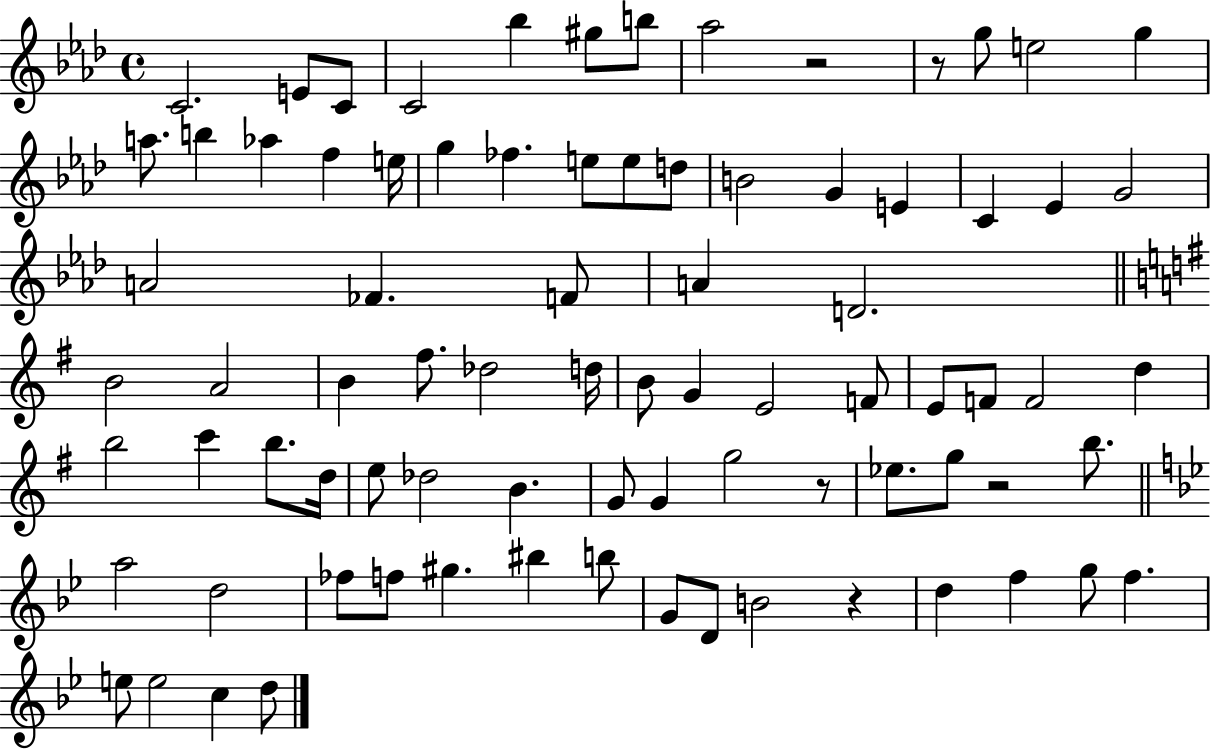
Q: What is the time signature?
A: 4/4